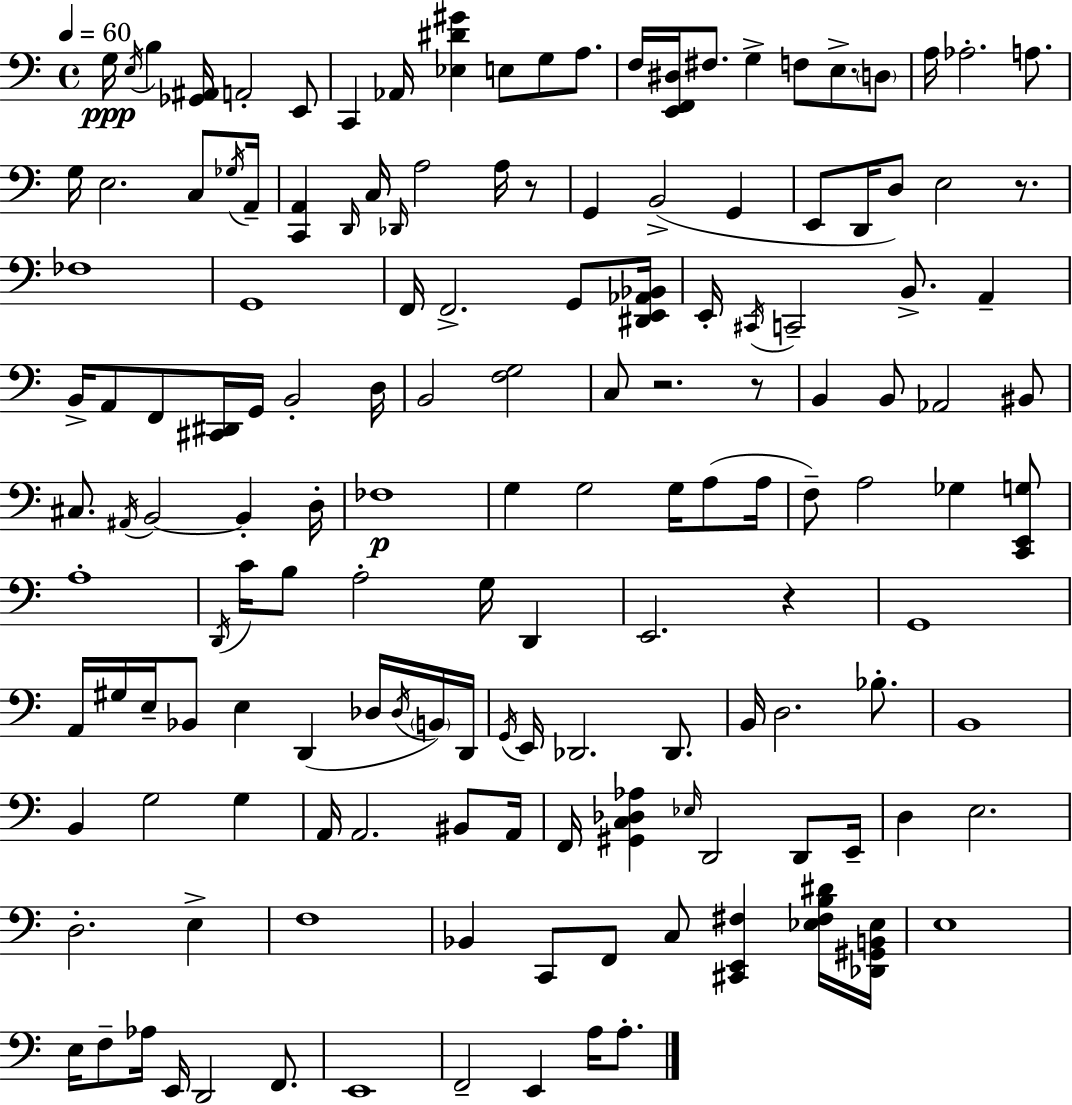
{
  \clef bass
  \time 4/4
  \defaultTimeSignature
  \key c \major
  \tempo 4 = 60
  g16\ppp \acciaccatura { e16 } b4 <ges, ais,>16 a,2-. e,8 | c,4 aes,16 <ees dis' gis'>4 e8 g8 a8. | f16 <e, f, dis>16 fis8. g4-> f8 e8.-> \parenthesize d8 | a16 aes2.-. a8. | \break g16 e2. c8 \acciaccatura { ges16 } a,16-- | <c, a,>4 \grace { d,16 } c16 \grace { des,16 } a2 a16 r8 | g,4 b,2->( g,4 | e,8 d,16 d8) e2 r8. | \break fes1 | g,1 | f,16 f,2.-> g,8 <dis, e, aes, bes,>16 | e,16-. \acciaccatura { cis,16 } c,2-- b,8.-> a,4-- | \break b,16-> a,8 f,8 <cis, dis,>16 g,16 b,2-. d16 | b,2 <f g>2 | c8 r2. r8 | b,4 b,8 aes,2 bis,8 | \break cis8. \acciaccatura { ais,16 } b,2~ b,4-. d16-. | fes1\p | g4 g2 g16 a8( a16 | f8--) a2 ges4 <c, e, g>8 | \break a1-. | \acciaccatura { d,16 } c'16 b8 a2-. g16 d,4 | e,2. r4 | g,1 | \break a,16 gis16 e16-- bes,8 e4 d,4( des16 \acciaccatura { des16 }) \parenthesize b,16 d,16 | \acciaccatura { g,16 } e,16 des,2. des,8. | b,16 d2. bes8.-. | b,1 | \break b,4 g2 g4 | a,16 a,2. bis,8 a,16 | f,16 <gis, c des aes>4 \grace { ees16 } d,2 d,8 e,16-- | d4 e2. | \break d2.-. e4-> | f1 | bes,4 c,8 f,8 c8 <cis, e, fis>4 <ees fis b dis'>16 <des, gis, b, ees>16 | e1 | \break e16 f8-- aes16 e,16 d,2 f,8. | e,1 | f,2-- e,4 a16 a8.-. | \bar "|."
}